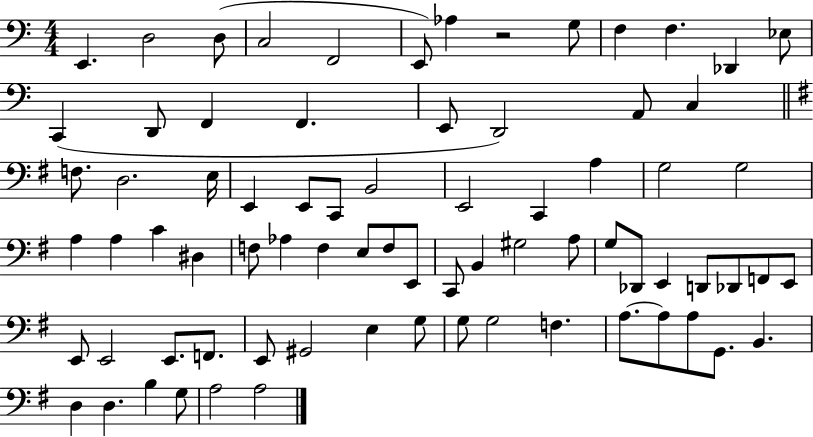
X:1
T:
M:4/4
L:1/8
K:C clef=bass
E,,3 D,4 (D, | C,4 F,,4 | E,,) _A,2 z4 G, | F,2 F,3 _D,,2 _E, |
(C,,2 D,, F,,2 F,,3 | E,, D,,4) A,, C,2 ||
K:G clef=bass
=F,3/2 D,6 E,/2 | E,,2 E,, C,, B,,4 | E,,4 C,,2 A,2 | G,4 G,4 |
A,2 A,2 C2 ^D,2 | =F, _A,2 =F,2 E, =F, E,, | C,, B,,2 ^G,4 A, | G, _D,, E,,2 =D,, _D,, =F,, E,, |
E,, E,,4 E,,3/2 =F,,3/2 | E,, ^G,,4 E,2 =G, | G, G,4 =F,3 | A,3/2- A, A, G,,3/2 B,,3 |
D,2 D,3 B,2 G, | A,4 A,4 |]